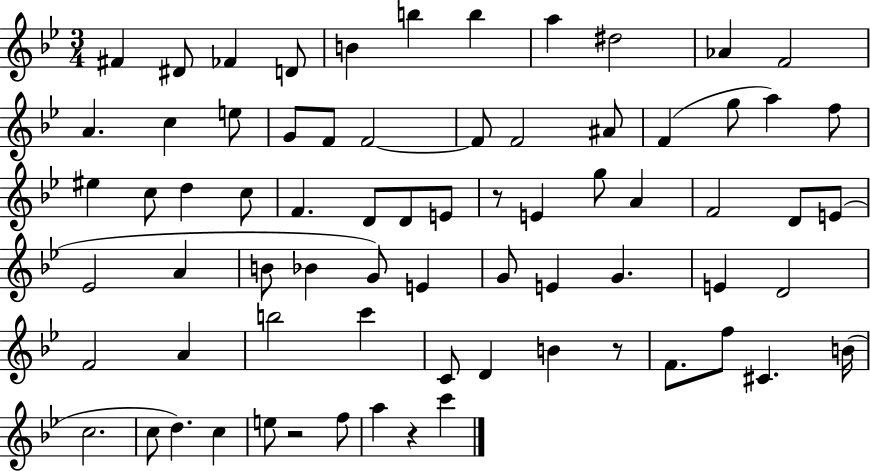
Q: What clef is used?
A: treble